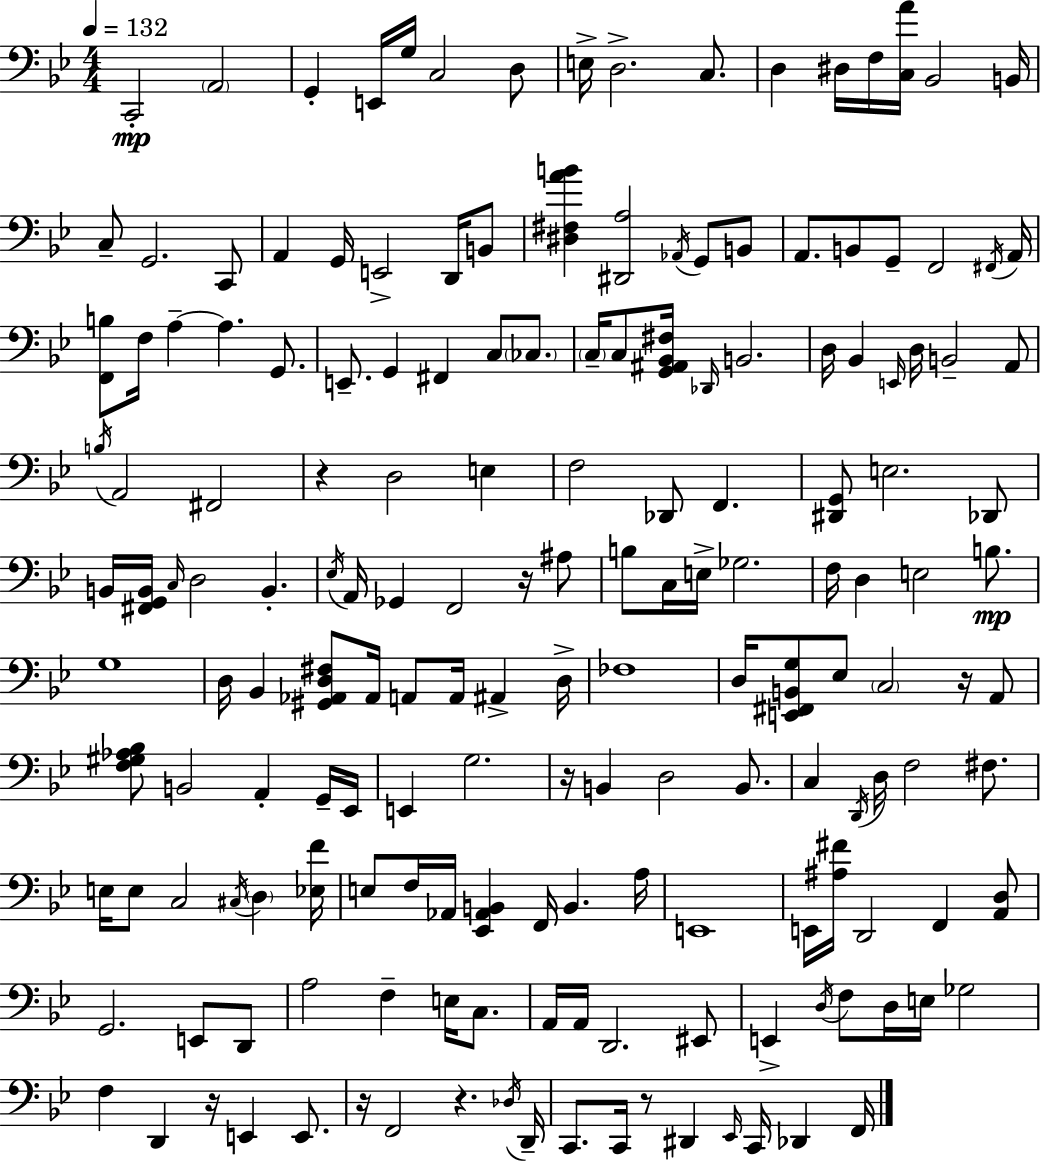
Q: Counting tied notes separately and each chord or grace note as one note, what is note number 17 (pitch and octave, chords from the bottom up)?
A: C3